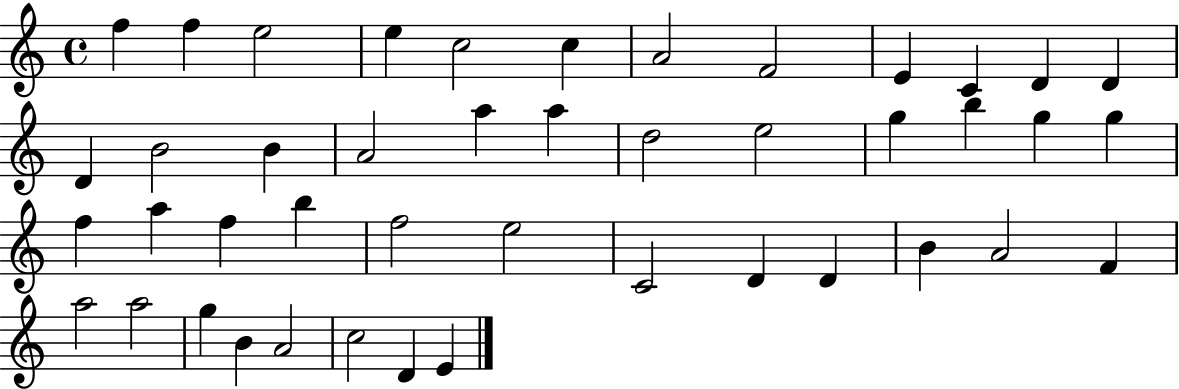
{
  \clef treble
  \time 4/4
  \defaultTimeSignature
  \key c \major
  f''4 f''4 e''2 | e''4 c''2 c''4 | a'2 f'2 | e'4 c'4 d'4 d'4 | \break d'4 b'2 b'4 | a'2 a''4 a''4 | d''2 e''2 | g''4 b''4 g''4 g''4 | \break f''4 a''4 f''4 b''4 | f''2 e''2 | c'2 d'4 d'4 | b'4 a'2 f'4 | \break a''2 a''2 | g''4 b'4 a'2 | c''2 d'4 e'4 | \bar "|."
}